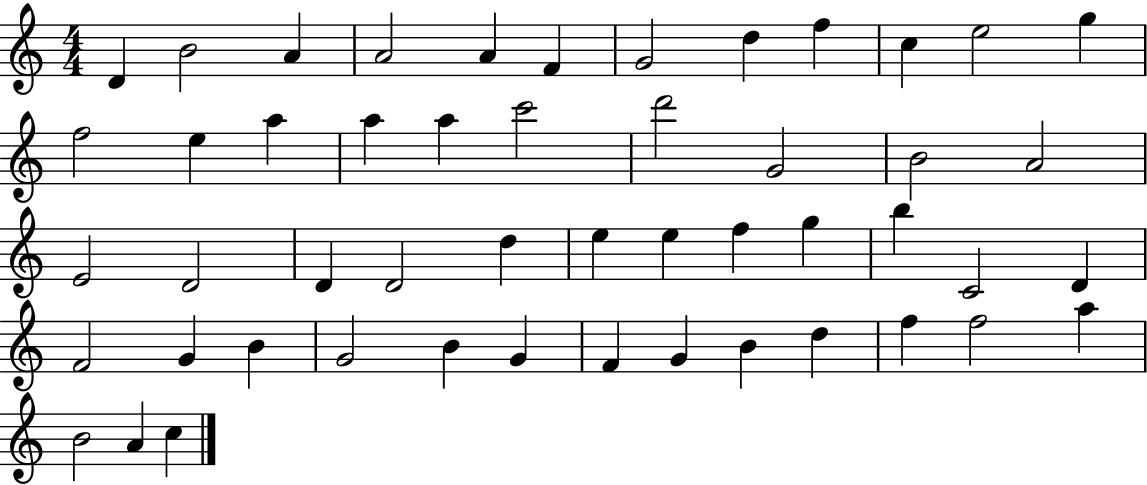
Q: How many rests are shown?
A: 0